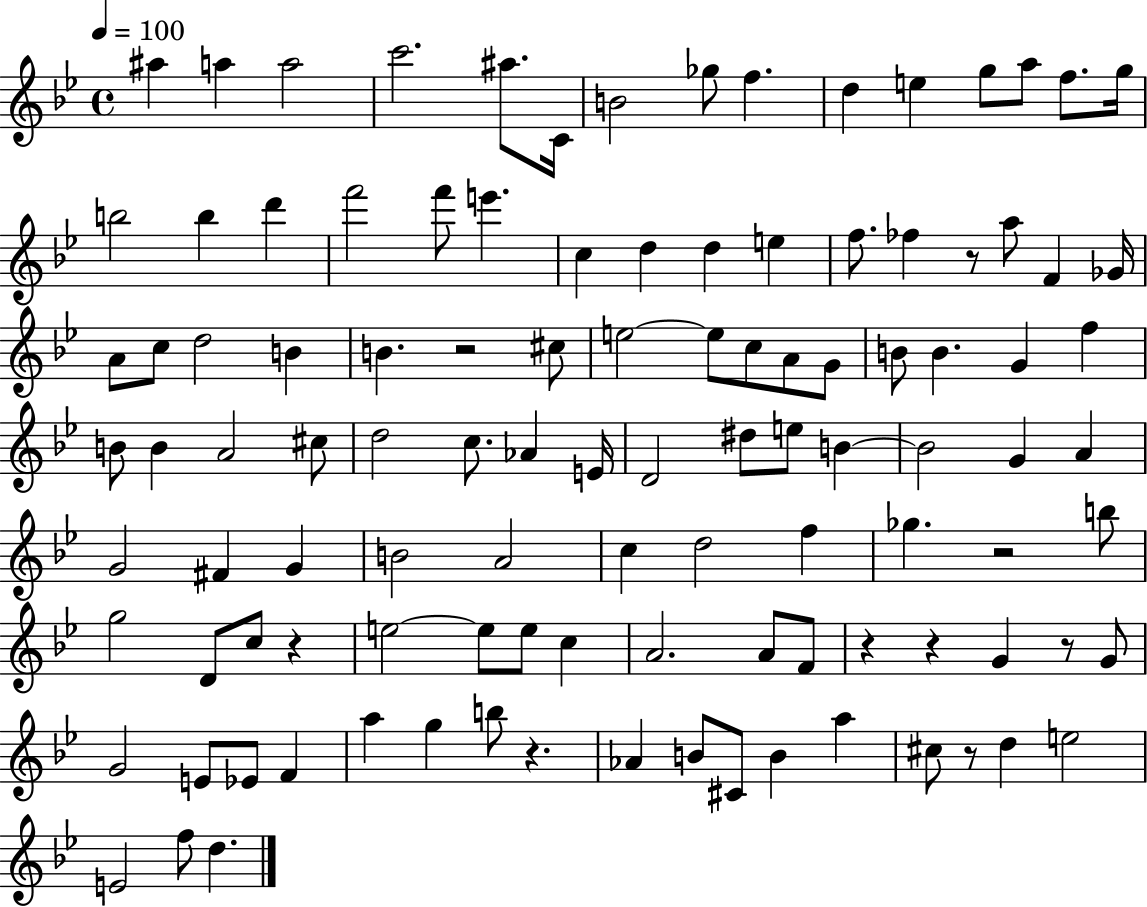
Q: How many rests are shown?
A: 9